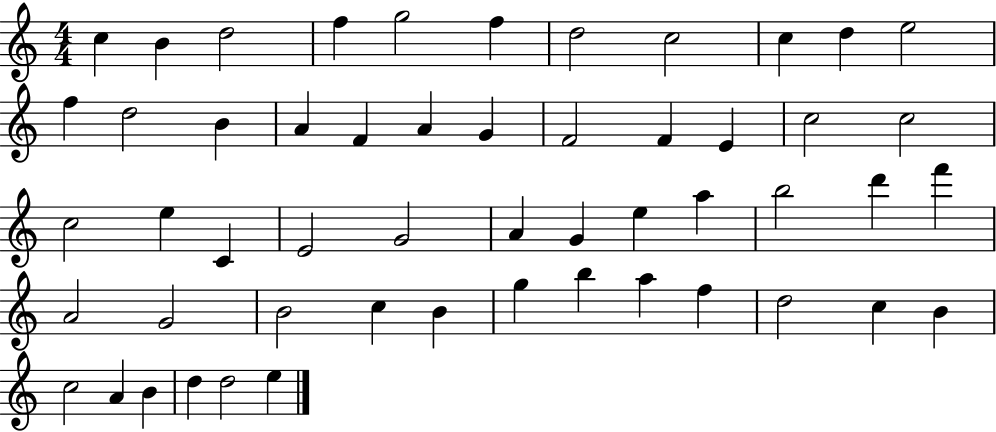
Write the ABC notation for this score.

X:1
T:
M:4/4
L:1/8
K:C
c2 B2 d4 | f2 g4 f2 | d4 c4 | c2 d2 e4 |
f2 d4 B2 | A2 F2 A2 G2 | F4 F2 E2 | c4 c4 |
c4 e2 C2 | E4 G4 | A2 G2 e2 a2 | b4 d'2 f'2 |
A4 G4 | B4 c2 B2 | g2 b2 a2 f2 | d4 c2 B2 |
c4 A2 B2 | d2 d4 e2 |]